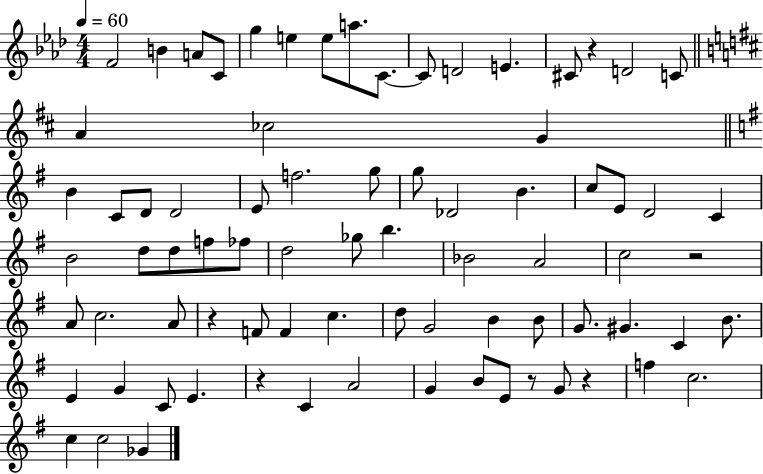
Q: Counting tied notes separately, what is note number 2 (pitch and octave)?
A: B4